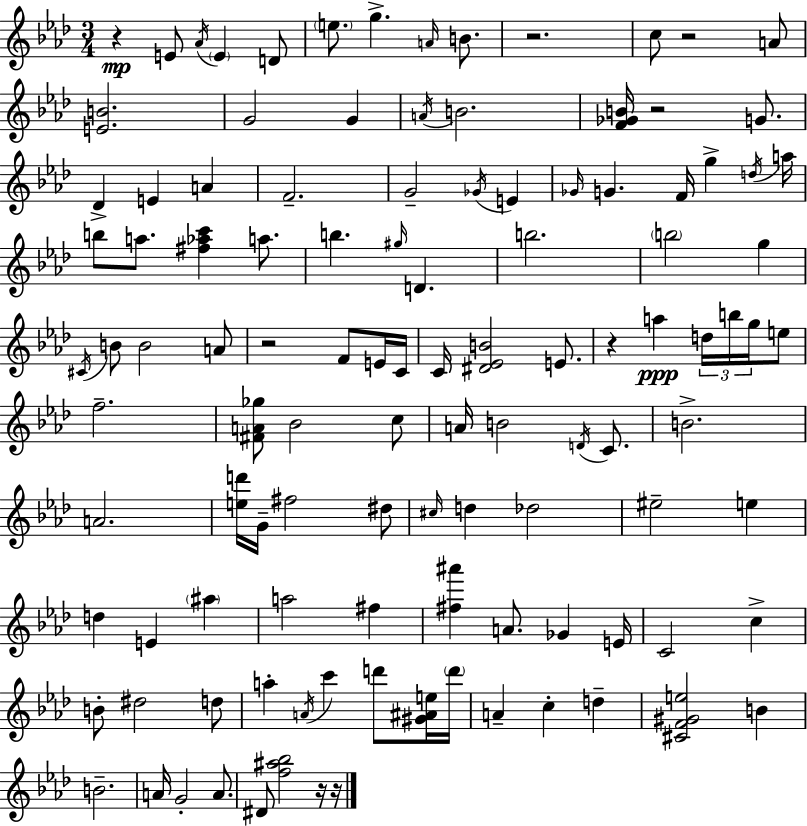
R/q E4/e {Ab4/s} E4/q D4/e E5/e. G5/q. {A4/s} B4/e. R/h. C5/e R/h A4/e [E4,B4]/h. G4/h G4/q {A4/s} B4/h. [F4,Gb4,B4]/s R/h G4/e. Db4/q E4/q A4/q F4/h. G4/h {Gb4/s} E4/q {Gb4/s} G4/q. F4/s G5/q {D5/s} A5/s B5/e A5/e. [F#5,Ab5,C6]/q A5/e. B5/q. {G#5/s} D4/q. B5/h. B5/h G5/q {C#4/s} B4/e B4/h A4/e R/h F4/e E4/s C4/s C4/s [D#4,Eb4,B4]/h E4/e. R/q A5/q 3(D5/s B5/s G5/s) E5/e F5/h. [F#4,A4,Gb5]/e Bb4/h C5/e A4/s B4/h {D4/s} C4/e. B4/h. A4/h. [E5,D6]/s G4/s F#5/h D#5/e {C#5/s} D5/q Db5/h E#5/h E5/q D5/q E4/q A#5/q A5/h F#5/q [F#5,A#6]/q A4/e. Gb4/q E4/s C4/h C5/q B4/e D#5/h D5/e A5/q {A4/s} C6/q D6/e [G#4,A#4,E5]/s D6/s A4/q C5/q D5/q [C#4,F4,G#4,E5]/h B4/q B4/h. A4/s G4/h A4/e. D#4/e [F5,A#5,Bb5]/h R/s R/s